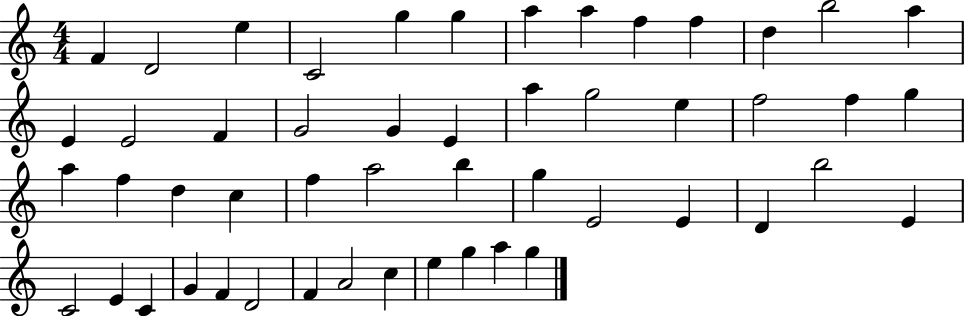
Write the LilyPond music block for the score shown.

{
  \clef treble
  \numericTimeSignature
  \time 4/4
  \key c \major
  f'4 d'2 e''4 | c'2 g''4 g''4 | a''4 a''4 f''4 f''4 | d''4 b''2 a''4 | \break e'4 e'2 f'4 | g'2 g'4 e'4 | a''4 g''2 e''4 | f''2 f''4 g''4 | \break a''4 f''4 d''4 c''4 | f''4 a''2 b''4 | g''4 e'2 e'4 | d'4 b''2 e'4 | \break c'2 e'4 c'4 | g'4 f'4 d'2 | f'4 a'2 c''4 | e''4 g''4 a''4 g''4 | \break \bar "|."
}